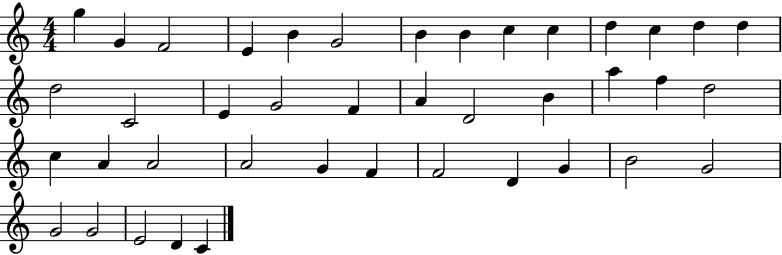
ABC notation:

X:1
T:
M:4/4
L:1/8
K:C
g2 G2 F4 | E2 B2 G4 | B2 B2 c2 c2 | d2 c2 d2 d2 |
d4 C4 | E2 G4 F2 | A2 D4 B2 | a2 f2 d4 |
c2 A2 A4 | A4 G2 F2 | F4 D2 G2 | B4 G4 |
G4 G4 | E4 D2 C2 |]